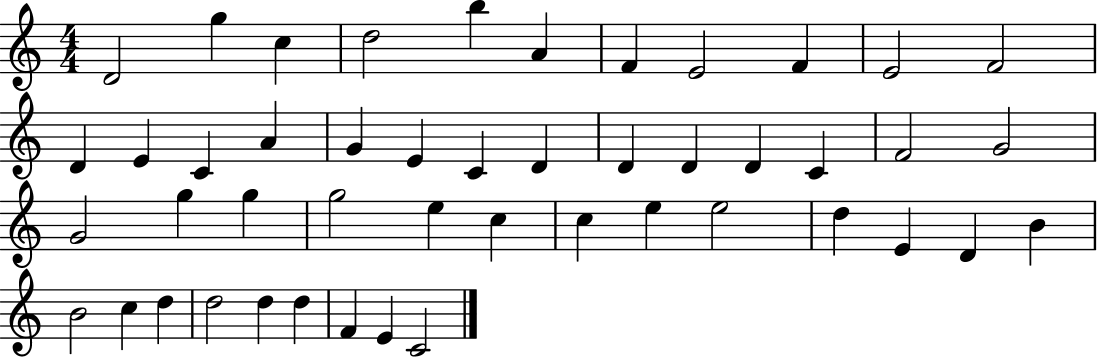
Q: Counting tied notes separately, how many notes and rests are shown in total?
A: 47